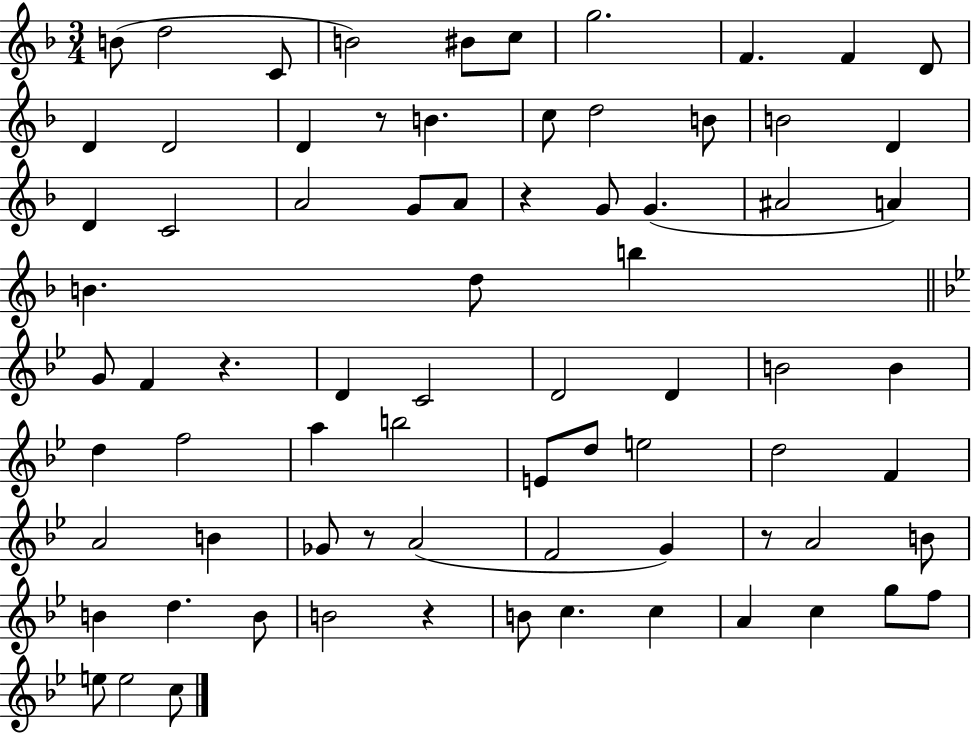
X:1
T:
M:3/4
L:1/8
K:F
(=B d4 C | =B4) ^B c | g6 | F3 F2 D |
D2 D4 | D2 z =B3 | c d4 =B | =B4 D2 |
D2 C4 | A4 G A | z2 G (G3 | ^A4 =A2) |
=B3 d =b2 ||
K:Gm
G F2 z3 | D2 C4 | D4 D2 | =B4 =B2 |
d2 f4 | a2 =b4 | =E d =e4 | d4 F2 |
A4 =B2 | _G z (A4 | F4 G2) | z A4 =B |
=B2 d3 =B | =B4 z2 | =B c3 c2 | A2 c2 g f |
=e =e4 c |]